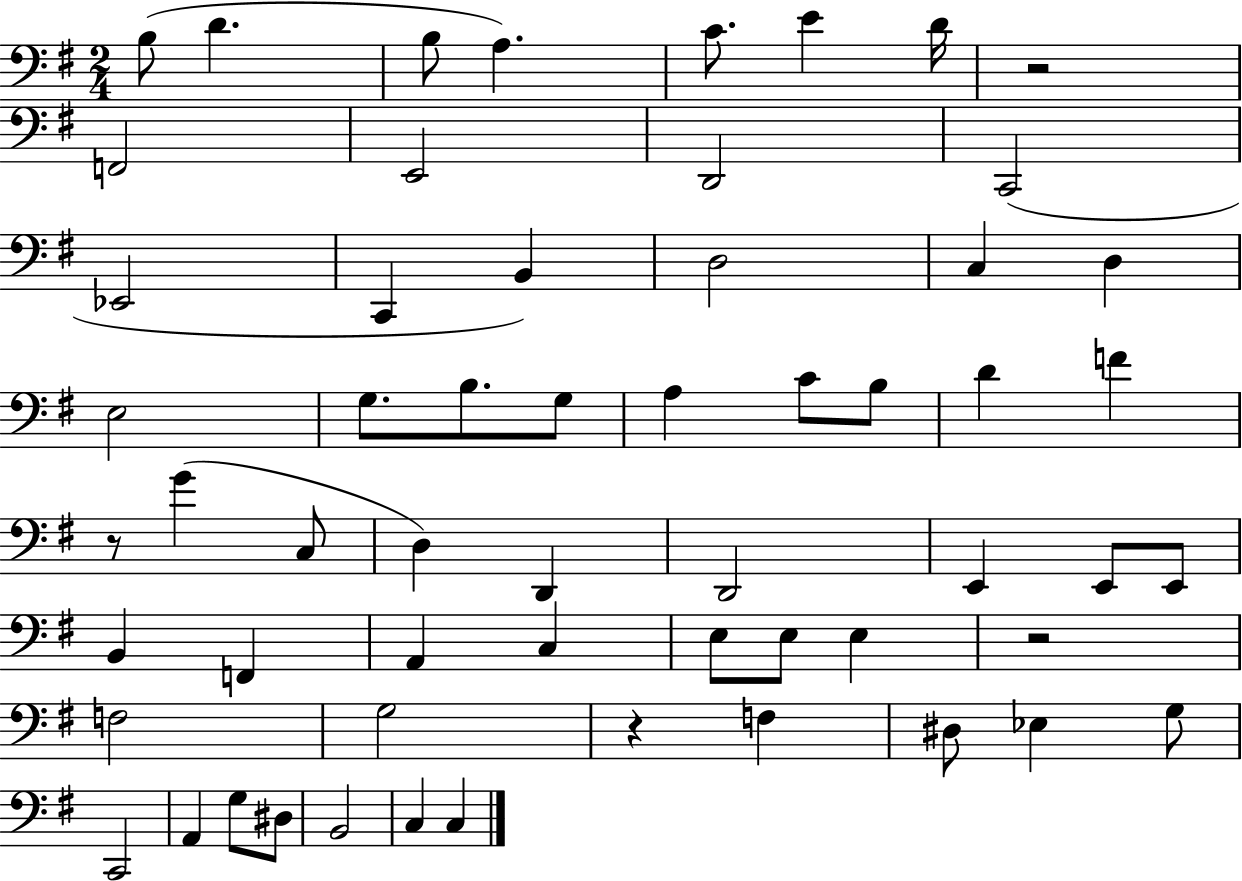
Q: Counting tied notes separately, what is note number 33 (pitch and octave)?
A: E2